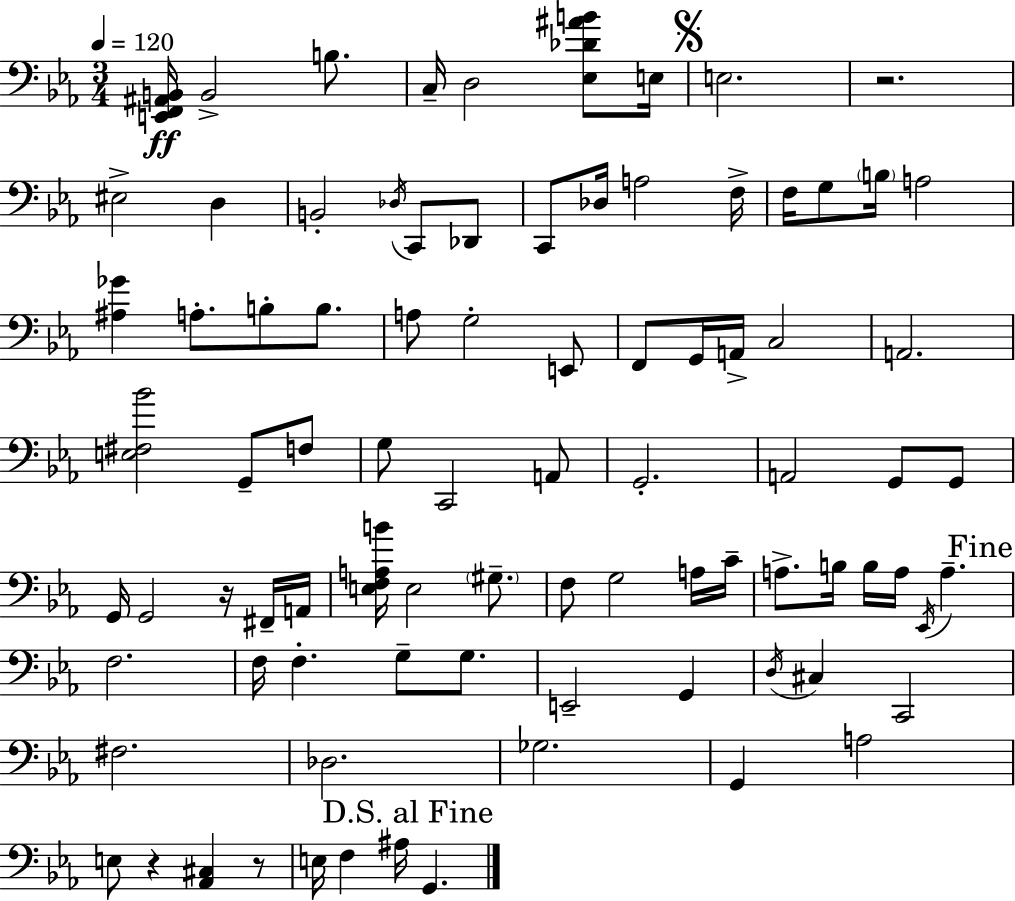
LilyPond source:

{
  \clef bass
  \numericTimeSignature
  \time 3/4
  \key c \minor
  \tempo 4 = 120
  <e, f, ais, b,>16\ff b,2-> b8. | c16-- d2 <ees des' ais' b'>8 e16 | \mark \markup { \musicglyph "scripts.segno" } e2. | r2. | \break eis2-> d4 | b,2-. \acciaccatura { des16 } c,8 des,8 | c,8 des16 a2 f16-> | f16 g8 \parenthesize b16 a2 | \break <ais ges'>4 a8.-. b8-. b8. | a8 g2-. e,8 | f,8 g,16 a,16-> c2 | a,2. | \break <e fis bes'>2 g,8-- f8 | g8 c,2 a,8 | g,2.-. | a,2 g,8 g,8 | \break g,16 g,2 r16 fis,16-- a,16 | <e f a b'>16 e2 \parenthesize gis8.-- | f8 g2 a16 c'16-- | a8.-> b16 b16 a16 \acciaccatura { ees,16 } a4.-- | \break \once \override Score.RehearsalMark.break-visibility = #begin-of-line-invisible \once \override Score.RehearsalMark.self-alignment-X = #RIGHT \mark "Fine" f2. | f16 f4.-. g8-- g8. | e,2-- g,4 | \acciaccatura { d16 } cis4 c,2 | \break fis2. | des2. | ges2. | g,4 a2 | \break e8 r4 <aes, cis>4 r8 | e16 f4 ais16 g,4. | \once \override Score.RehearsalMark.break-visibility = #begin-of-line-invisible \once \override Score.RehearsalMark.self-alignment-X = #RIGHT \mark "D.S. al Fine" \bar "|."
}